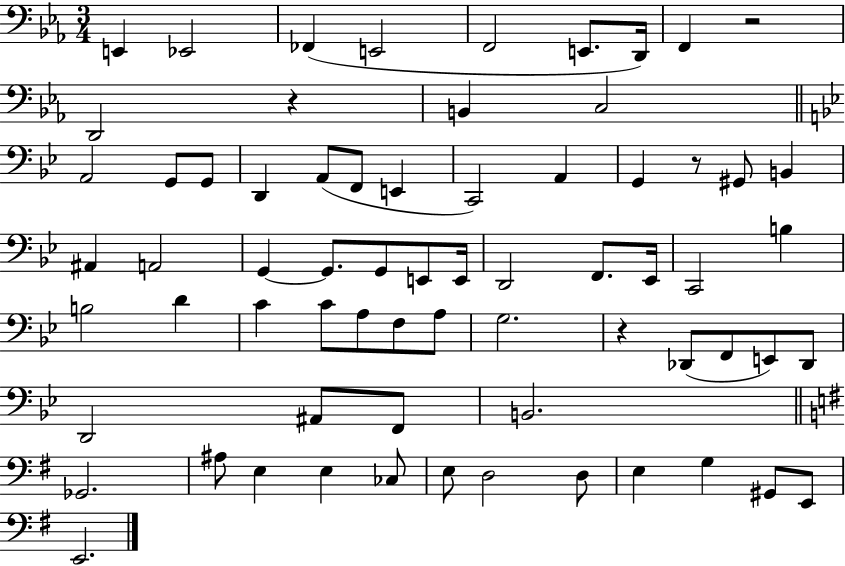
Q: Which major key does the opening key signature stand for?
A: Eb major